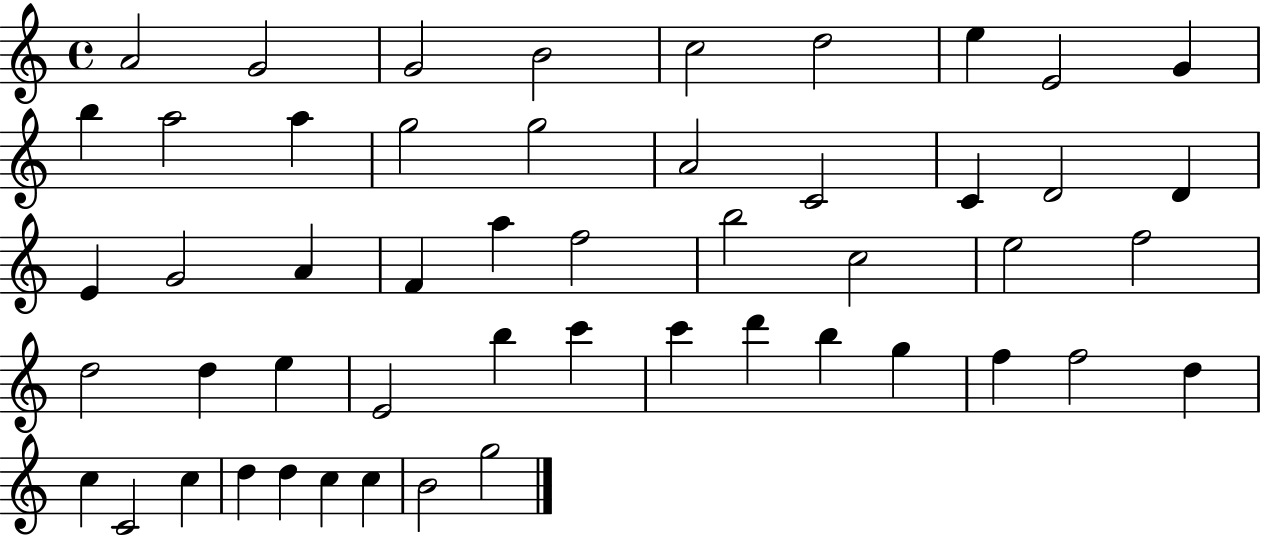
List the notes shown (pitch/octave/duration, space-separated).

A4/h G4/h G4/h B4/h C5/h D5/h E5/q E4/h G4/q B5/q A5/h A5/q G5/h G5/h A4/h C4/h C4/q D4/h D4/q E4/q G4/h A4/q F4/q A5/q F5/h B5/h C5/h E5/h F5/h D5/h D5/q E5/q E4/h B5/q C6/q C6/q D6/q B5/q G5/q F5/q F5/h D5/q C5/q C4/h C5/q D5/q D5/q C5/q C5/q B4/h G5/h